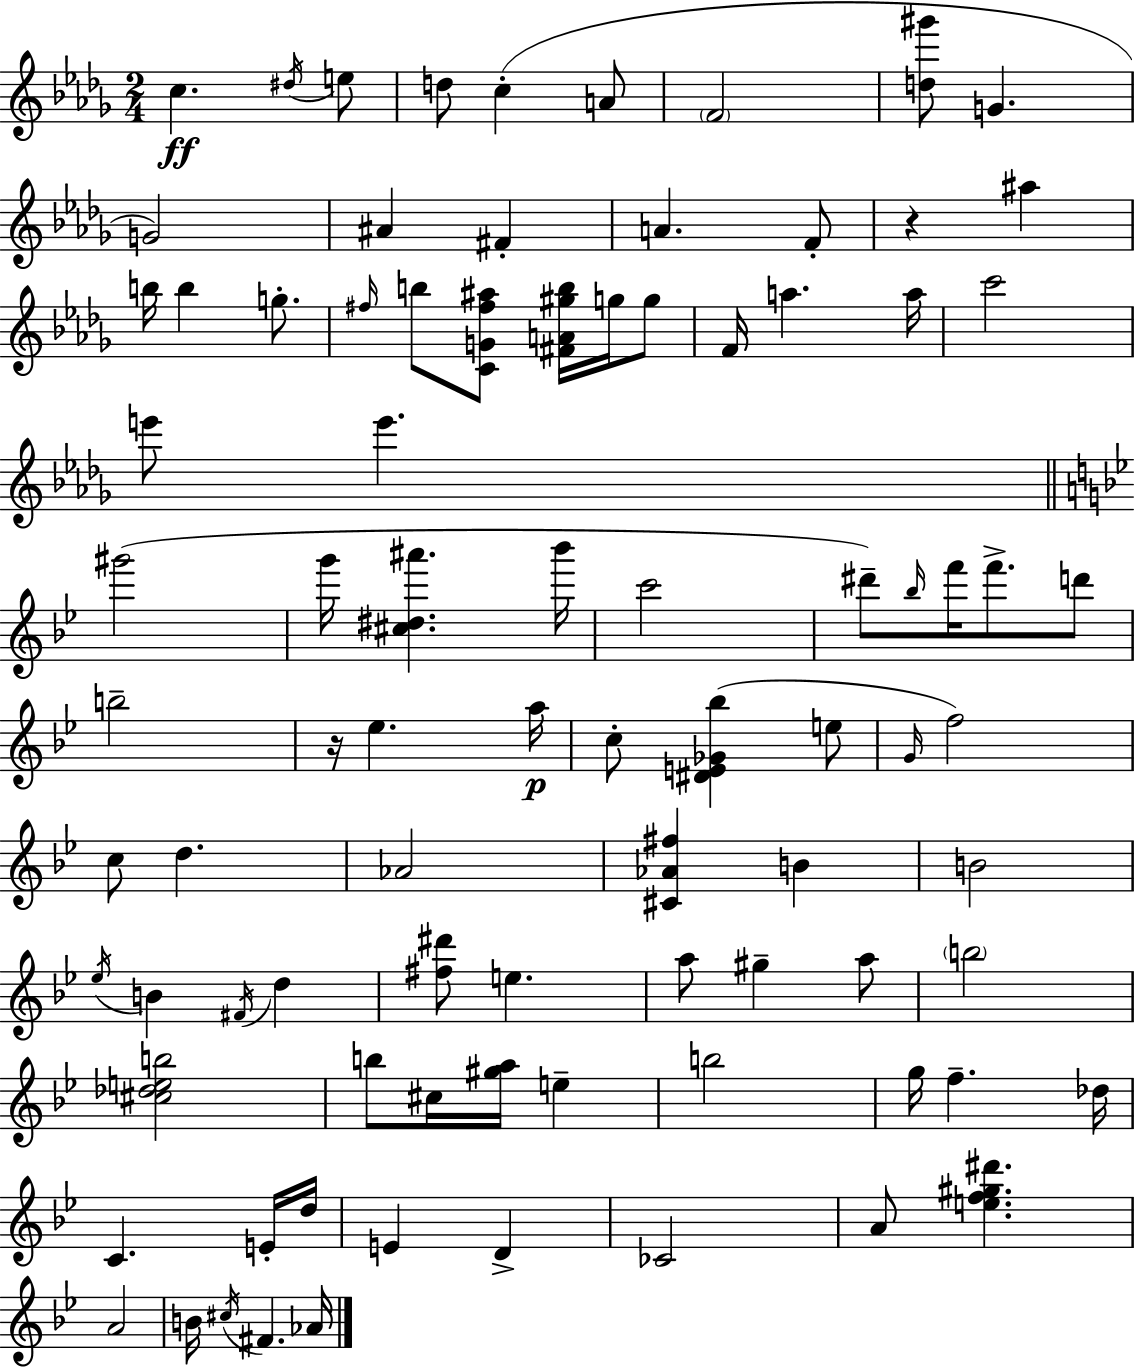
C5/q. {D#5/s} E5/e D5/e C5/q A4/e F4/h [D5,G#6]/e G4/q. G4/h A#4/q F#4/q A4/q. F4/e R/q A#5/q B5/s B5/q G5/e. {F#5/s} B5/e [C4,G4,F#5,A#5]/e [F#4,A4,G#5,B5]/s G5/s G5/e F4/s A5/q. A5/s C6/h E6/e E6/q. G#6/h G6/s [C#5,D#5,A#6]/q. Bb6/s C6/h D#6/e {Bb5/s} F6/s F6/e. D6/e B5/h R/s Eb5/q. A5/s C5/e [D#4,E4,Gb4,Bb5]/q E5/e {G4/s} F5/h C5/e D5/q. Ab4/h [C#4,Ab4,F#5]/q B4/q B4/h {Eb5/s} B4/q {F#4/s} D5/q [F#5,D#6]/e E5/q. A5/e G#5/q A5/e B5/h [C#5,Db5,E5,B5]/h B5/e C#5/s [G#5,A5]/s E5/q B5/h G5/s F5/q. Db5/s C4/q. E4/s D5/s E4/q D4/q Cb4/h A4/e [E5,F5,G#5,D#6]/q. A4/h B4/s {C#5/s} F#4/q. Ab4/s